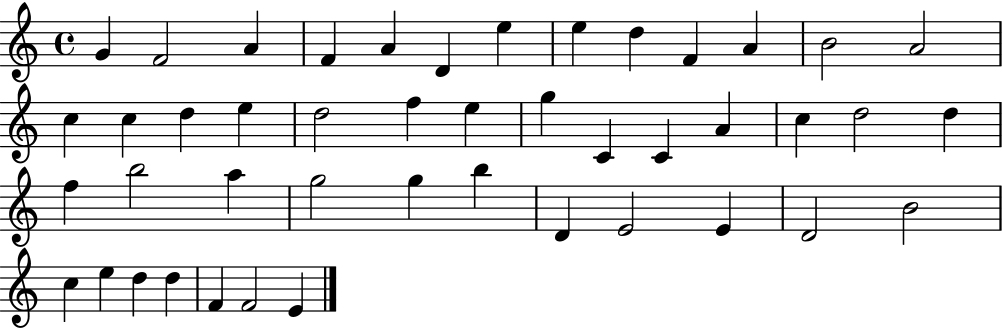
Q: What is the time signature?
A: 4/4